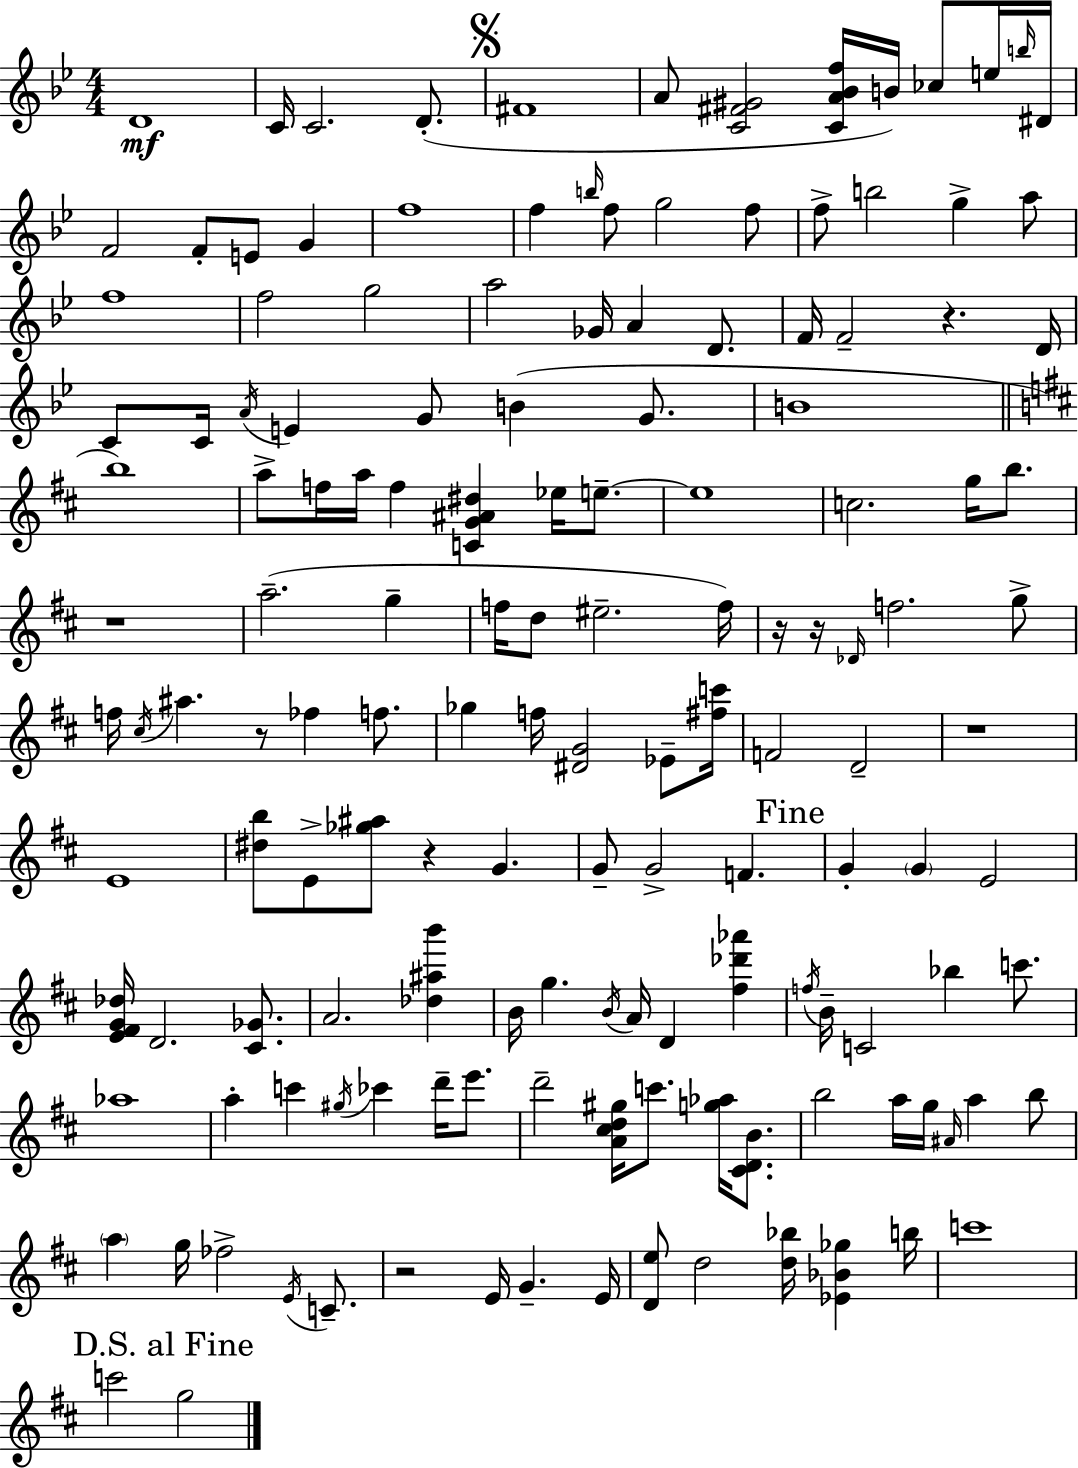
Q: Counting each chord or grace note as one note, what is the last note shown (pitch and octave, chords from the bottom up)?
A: G5